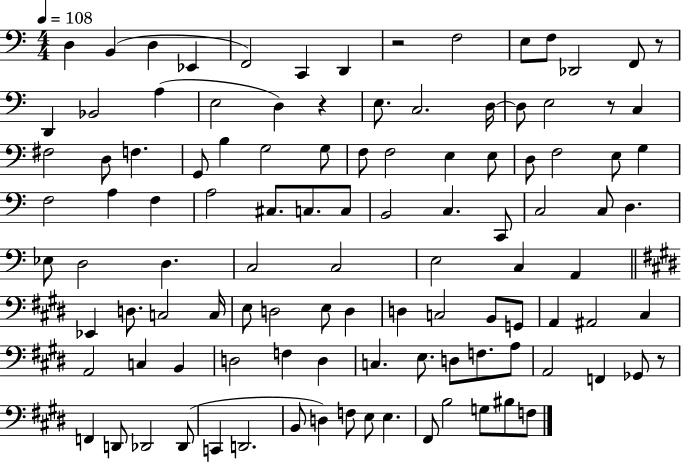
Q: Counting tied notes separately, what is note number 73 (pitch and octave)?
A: A#2